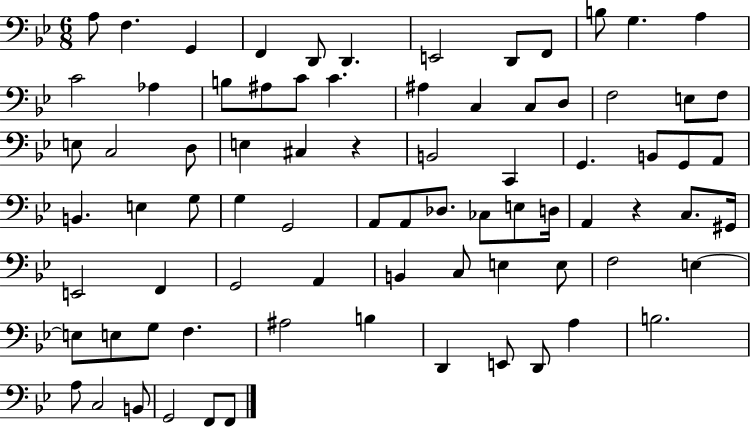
{
  \clef bass
  \numericTimeSignature
  \time 6/8
  \key bes \major
  a8 f4. g,4 | f,4 d,8 d,4. | e,2 d,8 f,8 | b8 g4. a4 | \break c'2 aes4 | b8 ais8 c'8 c'4. | ais4 c4 c8 d8 | f2 e8 f8 | \break e8 c2 d8 | e4 cis4 r4 | b,2 c,4 | g,4. b,8 g,8 a,8 | \break b,4. e4 g8 | g4 g,2 | a,8 a,8 des8. ces8 e8 d16 | a,4 r4 c8. gis,16 | \break e,2 f,4 | g,2 a,4 | b,4 c8 e4 e8 | f2 e4~ | \break e8 e8 g8 f4. | ais2 b4 | d,4 e,8 d,8 a4 | b2. | \break a8 c2 b,8 | g,2 f,8 f,8 | \bar "|."
}